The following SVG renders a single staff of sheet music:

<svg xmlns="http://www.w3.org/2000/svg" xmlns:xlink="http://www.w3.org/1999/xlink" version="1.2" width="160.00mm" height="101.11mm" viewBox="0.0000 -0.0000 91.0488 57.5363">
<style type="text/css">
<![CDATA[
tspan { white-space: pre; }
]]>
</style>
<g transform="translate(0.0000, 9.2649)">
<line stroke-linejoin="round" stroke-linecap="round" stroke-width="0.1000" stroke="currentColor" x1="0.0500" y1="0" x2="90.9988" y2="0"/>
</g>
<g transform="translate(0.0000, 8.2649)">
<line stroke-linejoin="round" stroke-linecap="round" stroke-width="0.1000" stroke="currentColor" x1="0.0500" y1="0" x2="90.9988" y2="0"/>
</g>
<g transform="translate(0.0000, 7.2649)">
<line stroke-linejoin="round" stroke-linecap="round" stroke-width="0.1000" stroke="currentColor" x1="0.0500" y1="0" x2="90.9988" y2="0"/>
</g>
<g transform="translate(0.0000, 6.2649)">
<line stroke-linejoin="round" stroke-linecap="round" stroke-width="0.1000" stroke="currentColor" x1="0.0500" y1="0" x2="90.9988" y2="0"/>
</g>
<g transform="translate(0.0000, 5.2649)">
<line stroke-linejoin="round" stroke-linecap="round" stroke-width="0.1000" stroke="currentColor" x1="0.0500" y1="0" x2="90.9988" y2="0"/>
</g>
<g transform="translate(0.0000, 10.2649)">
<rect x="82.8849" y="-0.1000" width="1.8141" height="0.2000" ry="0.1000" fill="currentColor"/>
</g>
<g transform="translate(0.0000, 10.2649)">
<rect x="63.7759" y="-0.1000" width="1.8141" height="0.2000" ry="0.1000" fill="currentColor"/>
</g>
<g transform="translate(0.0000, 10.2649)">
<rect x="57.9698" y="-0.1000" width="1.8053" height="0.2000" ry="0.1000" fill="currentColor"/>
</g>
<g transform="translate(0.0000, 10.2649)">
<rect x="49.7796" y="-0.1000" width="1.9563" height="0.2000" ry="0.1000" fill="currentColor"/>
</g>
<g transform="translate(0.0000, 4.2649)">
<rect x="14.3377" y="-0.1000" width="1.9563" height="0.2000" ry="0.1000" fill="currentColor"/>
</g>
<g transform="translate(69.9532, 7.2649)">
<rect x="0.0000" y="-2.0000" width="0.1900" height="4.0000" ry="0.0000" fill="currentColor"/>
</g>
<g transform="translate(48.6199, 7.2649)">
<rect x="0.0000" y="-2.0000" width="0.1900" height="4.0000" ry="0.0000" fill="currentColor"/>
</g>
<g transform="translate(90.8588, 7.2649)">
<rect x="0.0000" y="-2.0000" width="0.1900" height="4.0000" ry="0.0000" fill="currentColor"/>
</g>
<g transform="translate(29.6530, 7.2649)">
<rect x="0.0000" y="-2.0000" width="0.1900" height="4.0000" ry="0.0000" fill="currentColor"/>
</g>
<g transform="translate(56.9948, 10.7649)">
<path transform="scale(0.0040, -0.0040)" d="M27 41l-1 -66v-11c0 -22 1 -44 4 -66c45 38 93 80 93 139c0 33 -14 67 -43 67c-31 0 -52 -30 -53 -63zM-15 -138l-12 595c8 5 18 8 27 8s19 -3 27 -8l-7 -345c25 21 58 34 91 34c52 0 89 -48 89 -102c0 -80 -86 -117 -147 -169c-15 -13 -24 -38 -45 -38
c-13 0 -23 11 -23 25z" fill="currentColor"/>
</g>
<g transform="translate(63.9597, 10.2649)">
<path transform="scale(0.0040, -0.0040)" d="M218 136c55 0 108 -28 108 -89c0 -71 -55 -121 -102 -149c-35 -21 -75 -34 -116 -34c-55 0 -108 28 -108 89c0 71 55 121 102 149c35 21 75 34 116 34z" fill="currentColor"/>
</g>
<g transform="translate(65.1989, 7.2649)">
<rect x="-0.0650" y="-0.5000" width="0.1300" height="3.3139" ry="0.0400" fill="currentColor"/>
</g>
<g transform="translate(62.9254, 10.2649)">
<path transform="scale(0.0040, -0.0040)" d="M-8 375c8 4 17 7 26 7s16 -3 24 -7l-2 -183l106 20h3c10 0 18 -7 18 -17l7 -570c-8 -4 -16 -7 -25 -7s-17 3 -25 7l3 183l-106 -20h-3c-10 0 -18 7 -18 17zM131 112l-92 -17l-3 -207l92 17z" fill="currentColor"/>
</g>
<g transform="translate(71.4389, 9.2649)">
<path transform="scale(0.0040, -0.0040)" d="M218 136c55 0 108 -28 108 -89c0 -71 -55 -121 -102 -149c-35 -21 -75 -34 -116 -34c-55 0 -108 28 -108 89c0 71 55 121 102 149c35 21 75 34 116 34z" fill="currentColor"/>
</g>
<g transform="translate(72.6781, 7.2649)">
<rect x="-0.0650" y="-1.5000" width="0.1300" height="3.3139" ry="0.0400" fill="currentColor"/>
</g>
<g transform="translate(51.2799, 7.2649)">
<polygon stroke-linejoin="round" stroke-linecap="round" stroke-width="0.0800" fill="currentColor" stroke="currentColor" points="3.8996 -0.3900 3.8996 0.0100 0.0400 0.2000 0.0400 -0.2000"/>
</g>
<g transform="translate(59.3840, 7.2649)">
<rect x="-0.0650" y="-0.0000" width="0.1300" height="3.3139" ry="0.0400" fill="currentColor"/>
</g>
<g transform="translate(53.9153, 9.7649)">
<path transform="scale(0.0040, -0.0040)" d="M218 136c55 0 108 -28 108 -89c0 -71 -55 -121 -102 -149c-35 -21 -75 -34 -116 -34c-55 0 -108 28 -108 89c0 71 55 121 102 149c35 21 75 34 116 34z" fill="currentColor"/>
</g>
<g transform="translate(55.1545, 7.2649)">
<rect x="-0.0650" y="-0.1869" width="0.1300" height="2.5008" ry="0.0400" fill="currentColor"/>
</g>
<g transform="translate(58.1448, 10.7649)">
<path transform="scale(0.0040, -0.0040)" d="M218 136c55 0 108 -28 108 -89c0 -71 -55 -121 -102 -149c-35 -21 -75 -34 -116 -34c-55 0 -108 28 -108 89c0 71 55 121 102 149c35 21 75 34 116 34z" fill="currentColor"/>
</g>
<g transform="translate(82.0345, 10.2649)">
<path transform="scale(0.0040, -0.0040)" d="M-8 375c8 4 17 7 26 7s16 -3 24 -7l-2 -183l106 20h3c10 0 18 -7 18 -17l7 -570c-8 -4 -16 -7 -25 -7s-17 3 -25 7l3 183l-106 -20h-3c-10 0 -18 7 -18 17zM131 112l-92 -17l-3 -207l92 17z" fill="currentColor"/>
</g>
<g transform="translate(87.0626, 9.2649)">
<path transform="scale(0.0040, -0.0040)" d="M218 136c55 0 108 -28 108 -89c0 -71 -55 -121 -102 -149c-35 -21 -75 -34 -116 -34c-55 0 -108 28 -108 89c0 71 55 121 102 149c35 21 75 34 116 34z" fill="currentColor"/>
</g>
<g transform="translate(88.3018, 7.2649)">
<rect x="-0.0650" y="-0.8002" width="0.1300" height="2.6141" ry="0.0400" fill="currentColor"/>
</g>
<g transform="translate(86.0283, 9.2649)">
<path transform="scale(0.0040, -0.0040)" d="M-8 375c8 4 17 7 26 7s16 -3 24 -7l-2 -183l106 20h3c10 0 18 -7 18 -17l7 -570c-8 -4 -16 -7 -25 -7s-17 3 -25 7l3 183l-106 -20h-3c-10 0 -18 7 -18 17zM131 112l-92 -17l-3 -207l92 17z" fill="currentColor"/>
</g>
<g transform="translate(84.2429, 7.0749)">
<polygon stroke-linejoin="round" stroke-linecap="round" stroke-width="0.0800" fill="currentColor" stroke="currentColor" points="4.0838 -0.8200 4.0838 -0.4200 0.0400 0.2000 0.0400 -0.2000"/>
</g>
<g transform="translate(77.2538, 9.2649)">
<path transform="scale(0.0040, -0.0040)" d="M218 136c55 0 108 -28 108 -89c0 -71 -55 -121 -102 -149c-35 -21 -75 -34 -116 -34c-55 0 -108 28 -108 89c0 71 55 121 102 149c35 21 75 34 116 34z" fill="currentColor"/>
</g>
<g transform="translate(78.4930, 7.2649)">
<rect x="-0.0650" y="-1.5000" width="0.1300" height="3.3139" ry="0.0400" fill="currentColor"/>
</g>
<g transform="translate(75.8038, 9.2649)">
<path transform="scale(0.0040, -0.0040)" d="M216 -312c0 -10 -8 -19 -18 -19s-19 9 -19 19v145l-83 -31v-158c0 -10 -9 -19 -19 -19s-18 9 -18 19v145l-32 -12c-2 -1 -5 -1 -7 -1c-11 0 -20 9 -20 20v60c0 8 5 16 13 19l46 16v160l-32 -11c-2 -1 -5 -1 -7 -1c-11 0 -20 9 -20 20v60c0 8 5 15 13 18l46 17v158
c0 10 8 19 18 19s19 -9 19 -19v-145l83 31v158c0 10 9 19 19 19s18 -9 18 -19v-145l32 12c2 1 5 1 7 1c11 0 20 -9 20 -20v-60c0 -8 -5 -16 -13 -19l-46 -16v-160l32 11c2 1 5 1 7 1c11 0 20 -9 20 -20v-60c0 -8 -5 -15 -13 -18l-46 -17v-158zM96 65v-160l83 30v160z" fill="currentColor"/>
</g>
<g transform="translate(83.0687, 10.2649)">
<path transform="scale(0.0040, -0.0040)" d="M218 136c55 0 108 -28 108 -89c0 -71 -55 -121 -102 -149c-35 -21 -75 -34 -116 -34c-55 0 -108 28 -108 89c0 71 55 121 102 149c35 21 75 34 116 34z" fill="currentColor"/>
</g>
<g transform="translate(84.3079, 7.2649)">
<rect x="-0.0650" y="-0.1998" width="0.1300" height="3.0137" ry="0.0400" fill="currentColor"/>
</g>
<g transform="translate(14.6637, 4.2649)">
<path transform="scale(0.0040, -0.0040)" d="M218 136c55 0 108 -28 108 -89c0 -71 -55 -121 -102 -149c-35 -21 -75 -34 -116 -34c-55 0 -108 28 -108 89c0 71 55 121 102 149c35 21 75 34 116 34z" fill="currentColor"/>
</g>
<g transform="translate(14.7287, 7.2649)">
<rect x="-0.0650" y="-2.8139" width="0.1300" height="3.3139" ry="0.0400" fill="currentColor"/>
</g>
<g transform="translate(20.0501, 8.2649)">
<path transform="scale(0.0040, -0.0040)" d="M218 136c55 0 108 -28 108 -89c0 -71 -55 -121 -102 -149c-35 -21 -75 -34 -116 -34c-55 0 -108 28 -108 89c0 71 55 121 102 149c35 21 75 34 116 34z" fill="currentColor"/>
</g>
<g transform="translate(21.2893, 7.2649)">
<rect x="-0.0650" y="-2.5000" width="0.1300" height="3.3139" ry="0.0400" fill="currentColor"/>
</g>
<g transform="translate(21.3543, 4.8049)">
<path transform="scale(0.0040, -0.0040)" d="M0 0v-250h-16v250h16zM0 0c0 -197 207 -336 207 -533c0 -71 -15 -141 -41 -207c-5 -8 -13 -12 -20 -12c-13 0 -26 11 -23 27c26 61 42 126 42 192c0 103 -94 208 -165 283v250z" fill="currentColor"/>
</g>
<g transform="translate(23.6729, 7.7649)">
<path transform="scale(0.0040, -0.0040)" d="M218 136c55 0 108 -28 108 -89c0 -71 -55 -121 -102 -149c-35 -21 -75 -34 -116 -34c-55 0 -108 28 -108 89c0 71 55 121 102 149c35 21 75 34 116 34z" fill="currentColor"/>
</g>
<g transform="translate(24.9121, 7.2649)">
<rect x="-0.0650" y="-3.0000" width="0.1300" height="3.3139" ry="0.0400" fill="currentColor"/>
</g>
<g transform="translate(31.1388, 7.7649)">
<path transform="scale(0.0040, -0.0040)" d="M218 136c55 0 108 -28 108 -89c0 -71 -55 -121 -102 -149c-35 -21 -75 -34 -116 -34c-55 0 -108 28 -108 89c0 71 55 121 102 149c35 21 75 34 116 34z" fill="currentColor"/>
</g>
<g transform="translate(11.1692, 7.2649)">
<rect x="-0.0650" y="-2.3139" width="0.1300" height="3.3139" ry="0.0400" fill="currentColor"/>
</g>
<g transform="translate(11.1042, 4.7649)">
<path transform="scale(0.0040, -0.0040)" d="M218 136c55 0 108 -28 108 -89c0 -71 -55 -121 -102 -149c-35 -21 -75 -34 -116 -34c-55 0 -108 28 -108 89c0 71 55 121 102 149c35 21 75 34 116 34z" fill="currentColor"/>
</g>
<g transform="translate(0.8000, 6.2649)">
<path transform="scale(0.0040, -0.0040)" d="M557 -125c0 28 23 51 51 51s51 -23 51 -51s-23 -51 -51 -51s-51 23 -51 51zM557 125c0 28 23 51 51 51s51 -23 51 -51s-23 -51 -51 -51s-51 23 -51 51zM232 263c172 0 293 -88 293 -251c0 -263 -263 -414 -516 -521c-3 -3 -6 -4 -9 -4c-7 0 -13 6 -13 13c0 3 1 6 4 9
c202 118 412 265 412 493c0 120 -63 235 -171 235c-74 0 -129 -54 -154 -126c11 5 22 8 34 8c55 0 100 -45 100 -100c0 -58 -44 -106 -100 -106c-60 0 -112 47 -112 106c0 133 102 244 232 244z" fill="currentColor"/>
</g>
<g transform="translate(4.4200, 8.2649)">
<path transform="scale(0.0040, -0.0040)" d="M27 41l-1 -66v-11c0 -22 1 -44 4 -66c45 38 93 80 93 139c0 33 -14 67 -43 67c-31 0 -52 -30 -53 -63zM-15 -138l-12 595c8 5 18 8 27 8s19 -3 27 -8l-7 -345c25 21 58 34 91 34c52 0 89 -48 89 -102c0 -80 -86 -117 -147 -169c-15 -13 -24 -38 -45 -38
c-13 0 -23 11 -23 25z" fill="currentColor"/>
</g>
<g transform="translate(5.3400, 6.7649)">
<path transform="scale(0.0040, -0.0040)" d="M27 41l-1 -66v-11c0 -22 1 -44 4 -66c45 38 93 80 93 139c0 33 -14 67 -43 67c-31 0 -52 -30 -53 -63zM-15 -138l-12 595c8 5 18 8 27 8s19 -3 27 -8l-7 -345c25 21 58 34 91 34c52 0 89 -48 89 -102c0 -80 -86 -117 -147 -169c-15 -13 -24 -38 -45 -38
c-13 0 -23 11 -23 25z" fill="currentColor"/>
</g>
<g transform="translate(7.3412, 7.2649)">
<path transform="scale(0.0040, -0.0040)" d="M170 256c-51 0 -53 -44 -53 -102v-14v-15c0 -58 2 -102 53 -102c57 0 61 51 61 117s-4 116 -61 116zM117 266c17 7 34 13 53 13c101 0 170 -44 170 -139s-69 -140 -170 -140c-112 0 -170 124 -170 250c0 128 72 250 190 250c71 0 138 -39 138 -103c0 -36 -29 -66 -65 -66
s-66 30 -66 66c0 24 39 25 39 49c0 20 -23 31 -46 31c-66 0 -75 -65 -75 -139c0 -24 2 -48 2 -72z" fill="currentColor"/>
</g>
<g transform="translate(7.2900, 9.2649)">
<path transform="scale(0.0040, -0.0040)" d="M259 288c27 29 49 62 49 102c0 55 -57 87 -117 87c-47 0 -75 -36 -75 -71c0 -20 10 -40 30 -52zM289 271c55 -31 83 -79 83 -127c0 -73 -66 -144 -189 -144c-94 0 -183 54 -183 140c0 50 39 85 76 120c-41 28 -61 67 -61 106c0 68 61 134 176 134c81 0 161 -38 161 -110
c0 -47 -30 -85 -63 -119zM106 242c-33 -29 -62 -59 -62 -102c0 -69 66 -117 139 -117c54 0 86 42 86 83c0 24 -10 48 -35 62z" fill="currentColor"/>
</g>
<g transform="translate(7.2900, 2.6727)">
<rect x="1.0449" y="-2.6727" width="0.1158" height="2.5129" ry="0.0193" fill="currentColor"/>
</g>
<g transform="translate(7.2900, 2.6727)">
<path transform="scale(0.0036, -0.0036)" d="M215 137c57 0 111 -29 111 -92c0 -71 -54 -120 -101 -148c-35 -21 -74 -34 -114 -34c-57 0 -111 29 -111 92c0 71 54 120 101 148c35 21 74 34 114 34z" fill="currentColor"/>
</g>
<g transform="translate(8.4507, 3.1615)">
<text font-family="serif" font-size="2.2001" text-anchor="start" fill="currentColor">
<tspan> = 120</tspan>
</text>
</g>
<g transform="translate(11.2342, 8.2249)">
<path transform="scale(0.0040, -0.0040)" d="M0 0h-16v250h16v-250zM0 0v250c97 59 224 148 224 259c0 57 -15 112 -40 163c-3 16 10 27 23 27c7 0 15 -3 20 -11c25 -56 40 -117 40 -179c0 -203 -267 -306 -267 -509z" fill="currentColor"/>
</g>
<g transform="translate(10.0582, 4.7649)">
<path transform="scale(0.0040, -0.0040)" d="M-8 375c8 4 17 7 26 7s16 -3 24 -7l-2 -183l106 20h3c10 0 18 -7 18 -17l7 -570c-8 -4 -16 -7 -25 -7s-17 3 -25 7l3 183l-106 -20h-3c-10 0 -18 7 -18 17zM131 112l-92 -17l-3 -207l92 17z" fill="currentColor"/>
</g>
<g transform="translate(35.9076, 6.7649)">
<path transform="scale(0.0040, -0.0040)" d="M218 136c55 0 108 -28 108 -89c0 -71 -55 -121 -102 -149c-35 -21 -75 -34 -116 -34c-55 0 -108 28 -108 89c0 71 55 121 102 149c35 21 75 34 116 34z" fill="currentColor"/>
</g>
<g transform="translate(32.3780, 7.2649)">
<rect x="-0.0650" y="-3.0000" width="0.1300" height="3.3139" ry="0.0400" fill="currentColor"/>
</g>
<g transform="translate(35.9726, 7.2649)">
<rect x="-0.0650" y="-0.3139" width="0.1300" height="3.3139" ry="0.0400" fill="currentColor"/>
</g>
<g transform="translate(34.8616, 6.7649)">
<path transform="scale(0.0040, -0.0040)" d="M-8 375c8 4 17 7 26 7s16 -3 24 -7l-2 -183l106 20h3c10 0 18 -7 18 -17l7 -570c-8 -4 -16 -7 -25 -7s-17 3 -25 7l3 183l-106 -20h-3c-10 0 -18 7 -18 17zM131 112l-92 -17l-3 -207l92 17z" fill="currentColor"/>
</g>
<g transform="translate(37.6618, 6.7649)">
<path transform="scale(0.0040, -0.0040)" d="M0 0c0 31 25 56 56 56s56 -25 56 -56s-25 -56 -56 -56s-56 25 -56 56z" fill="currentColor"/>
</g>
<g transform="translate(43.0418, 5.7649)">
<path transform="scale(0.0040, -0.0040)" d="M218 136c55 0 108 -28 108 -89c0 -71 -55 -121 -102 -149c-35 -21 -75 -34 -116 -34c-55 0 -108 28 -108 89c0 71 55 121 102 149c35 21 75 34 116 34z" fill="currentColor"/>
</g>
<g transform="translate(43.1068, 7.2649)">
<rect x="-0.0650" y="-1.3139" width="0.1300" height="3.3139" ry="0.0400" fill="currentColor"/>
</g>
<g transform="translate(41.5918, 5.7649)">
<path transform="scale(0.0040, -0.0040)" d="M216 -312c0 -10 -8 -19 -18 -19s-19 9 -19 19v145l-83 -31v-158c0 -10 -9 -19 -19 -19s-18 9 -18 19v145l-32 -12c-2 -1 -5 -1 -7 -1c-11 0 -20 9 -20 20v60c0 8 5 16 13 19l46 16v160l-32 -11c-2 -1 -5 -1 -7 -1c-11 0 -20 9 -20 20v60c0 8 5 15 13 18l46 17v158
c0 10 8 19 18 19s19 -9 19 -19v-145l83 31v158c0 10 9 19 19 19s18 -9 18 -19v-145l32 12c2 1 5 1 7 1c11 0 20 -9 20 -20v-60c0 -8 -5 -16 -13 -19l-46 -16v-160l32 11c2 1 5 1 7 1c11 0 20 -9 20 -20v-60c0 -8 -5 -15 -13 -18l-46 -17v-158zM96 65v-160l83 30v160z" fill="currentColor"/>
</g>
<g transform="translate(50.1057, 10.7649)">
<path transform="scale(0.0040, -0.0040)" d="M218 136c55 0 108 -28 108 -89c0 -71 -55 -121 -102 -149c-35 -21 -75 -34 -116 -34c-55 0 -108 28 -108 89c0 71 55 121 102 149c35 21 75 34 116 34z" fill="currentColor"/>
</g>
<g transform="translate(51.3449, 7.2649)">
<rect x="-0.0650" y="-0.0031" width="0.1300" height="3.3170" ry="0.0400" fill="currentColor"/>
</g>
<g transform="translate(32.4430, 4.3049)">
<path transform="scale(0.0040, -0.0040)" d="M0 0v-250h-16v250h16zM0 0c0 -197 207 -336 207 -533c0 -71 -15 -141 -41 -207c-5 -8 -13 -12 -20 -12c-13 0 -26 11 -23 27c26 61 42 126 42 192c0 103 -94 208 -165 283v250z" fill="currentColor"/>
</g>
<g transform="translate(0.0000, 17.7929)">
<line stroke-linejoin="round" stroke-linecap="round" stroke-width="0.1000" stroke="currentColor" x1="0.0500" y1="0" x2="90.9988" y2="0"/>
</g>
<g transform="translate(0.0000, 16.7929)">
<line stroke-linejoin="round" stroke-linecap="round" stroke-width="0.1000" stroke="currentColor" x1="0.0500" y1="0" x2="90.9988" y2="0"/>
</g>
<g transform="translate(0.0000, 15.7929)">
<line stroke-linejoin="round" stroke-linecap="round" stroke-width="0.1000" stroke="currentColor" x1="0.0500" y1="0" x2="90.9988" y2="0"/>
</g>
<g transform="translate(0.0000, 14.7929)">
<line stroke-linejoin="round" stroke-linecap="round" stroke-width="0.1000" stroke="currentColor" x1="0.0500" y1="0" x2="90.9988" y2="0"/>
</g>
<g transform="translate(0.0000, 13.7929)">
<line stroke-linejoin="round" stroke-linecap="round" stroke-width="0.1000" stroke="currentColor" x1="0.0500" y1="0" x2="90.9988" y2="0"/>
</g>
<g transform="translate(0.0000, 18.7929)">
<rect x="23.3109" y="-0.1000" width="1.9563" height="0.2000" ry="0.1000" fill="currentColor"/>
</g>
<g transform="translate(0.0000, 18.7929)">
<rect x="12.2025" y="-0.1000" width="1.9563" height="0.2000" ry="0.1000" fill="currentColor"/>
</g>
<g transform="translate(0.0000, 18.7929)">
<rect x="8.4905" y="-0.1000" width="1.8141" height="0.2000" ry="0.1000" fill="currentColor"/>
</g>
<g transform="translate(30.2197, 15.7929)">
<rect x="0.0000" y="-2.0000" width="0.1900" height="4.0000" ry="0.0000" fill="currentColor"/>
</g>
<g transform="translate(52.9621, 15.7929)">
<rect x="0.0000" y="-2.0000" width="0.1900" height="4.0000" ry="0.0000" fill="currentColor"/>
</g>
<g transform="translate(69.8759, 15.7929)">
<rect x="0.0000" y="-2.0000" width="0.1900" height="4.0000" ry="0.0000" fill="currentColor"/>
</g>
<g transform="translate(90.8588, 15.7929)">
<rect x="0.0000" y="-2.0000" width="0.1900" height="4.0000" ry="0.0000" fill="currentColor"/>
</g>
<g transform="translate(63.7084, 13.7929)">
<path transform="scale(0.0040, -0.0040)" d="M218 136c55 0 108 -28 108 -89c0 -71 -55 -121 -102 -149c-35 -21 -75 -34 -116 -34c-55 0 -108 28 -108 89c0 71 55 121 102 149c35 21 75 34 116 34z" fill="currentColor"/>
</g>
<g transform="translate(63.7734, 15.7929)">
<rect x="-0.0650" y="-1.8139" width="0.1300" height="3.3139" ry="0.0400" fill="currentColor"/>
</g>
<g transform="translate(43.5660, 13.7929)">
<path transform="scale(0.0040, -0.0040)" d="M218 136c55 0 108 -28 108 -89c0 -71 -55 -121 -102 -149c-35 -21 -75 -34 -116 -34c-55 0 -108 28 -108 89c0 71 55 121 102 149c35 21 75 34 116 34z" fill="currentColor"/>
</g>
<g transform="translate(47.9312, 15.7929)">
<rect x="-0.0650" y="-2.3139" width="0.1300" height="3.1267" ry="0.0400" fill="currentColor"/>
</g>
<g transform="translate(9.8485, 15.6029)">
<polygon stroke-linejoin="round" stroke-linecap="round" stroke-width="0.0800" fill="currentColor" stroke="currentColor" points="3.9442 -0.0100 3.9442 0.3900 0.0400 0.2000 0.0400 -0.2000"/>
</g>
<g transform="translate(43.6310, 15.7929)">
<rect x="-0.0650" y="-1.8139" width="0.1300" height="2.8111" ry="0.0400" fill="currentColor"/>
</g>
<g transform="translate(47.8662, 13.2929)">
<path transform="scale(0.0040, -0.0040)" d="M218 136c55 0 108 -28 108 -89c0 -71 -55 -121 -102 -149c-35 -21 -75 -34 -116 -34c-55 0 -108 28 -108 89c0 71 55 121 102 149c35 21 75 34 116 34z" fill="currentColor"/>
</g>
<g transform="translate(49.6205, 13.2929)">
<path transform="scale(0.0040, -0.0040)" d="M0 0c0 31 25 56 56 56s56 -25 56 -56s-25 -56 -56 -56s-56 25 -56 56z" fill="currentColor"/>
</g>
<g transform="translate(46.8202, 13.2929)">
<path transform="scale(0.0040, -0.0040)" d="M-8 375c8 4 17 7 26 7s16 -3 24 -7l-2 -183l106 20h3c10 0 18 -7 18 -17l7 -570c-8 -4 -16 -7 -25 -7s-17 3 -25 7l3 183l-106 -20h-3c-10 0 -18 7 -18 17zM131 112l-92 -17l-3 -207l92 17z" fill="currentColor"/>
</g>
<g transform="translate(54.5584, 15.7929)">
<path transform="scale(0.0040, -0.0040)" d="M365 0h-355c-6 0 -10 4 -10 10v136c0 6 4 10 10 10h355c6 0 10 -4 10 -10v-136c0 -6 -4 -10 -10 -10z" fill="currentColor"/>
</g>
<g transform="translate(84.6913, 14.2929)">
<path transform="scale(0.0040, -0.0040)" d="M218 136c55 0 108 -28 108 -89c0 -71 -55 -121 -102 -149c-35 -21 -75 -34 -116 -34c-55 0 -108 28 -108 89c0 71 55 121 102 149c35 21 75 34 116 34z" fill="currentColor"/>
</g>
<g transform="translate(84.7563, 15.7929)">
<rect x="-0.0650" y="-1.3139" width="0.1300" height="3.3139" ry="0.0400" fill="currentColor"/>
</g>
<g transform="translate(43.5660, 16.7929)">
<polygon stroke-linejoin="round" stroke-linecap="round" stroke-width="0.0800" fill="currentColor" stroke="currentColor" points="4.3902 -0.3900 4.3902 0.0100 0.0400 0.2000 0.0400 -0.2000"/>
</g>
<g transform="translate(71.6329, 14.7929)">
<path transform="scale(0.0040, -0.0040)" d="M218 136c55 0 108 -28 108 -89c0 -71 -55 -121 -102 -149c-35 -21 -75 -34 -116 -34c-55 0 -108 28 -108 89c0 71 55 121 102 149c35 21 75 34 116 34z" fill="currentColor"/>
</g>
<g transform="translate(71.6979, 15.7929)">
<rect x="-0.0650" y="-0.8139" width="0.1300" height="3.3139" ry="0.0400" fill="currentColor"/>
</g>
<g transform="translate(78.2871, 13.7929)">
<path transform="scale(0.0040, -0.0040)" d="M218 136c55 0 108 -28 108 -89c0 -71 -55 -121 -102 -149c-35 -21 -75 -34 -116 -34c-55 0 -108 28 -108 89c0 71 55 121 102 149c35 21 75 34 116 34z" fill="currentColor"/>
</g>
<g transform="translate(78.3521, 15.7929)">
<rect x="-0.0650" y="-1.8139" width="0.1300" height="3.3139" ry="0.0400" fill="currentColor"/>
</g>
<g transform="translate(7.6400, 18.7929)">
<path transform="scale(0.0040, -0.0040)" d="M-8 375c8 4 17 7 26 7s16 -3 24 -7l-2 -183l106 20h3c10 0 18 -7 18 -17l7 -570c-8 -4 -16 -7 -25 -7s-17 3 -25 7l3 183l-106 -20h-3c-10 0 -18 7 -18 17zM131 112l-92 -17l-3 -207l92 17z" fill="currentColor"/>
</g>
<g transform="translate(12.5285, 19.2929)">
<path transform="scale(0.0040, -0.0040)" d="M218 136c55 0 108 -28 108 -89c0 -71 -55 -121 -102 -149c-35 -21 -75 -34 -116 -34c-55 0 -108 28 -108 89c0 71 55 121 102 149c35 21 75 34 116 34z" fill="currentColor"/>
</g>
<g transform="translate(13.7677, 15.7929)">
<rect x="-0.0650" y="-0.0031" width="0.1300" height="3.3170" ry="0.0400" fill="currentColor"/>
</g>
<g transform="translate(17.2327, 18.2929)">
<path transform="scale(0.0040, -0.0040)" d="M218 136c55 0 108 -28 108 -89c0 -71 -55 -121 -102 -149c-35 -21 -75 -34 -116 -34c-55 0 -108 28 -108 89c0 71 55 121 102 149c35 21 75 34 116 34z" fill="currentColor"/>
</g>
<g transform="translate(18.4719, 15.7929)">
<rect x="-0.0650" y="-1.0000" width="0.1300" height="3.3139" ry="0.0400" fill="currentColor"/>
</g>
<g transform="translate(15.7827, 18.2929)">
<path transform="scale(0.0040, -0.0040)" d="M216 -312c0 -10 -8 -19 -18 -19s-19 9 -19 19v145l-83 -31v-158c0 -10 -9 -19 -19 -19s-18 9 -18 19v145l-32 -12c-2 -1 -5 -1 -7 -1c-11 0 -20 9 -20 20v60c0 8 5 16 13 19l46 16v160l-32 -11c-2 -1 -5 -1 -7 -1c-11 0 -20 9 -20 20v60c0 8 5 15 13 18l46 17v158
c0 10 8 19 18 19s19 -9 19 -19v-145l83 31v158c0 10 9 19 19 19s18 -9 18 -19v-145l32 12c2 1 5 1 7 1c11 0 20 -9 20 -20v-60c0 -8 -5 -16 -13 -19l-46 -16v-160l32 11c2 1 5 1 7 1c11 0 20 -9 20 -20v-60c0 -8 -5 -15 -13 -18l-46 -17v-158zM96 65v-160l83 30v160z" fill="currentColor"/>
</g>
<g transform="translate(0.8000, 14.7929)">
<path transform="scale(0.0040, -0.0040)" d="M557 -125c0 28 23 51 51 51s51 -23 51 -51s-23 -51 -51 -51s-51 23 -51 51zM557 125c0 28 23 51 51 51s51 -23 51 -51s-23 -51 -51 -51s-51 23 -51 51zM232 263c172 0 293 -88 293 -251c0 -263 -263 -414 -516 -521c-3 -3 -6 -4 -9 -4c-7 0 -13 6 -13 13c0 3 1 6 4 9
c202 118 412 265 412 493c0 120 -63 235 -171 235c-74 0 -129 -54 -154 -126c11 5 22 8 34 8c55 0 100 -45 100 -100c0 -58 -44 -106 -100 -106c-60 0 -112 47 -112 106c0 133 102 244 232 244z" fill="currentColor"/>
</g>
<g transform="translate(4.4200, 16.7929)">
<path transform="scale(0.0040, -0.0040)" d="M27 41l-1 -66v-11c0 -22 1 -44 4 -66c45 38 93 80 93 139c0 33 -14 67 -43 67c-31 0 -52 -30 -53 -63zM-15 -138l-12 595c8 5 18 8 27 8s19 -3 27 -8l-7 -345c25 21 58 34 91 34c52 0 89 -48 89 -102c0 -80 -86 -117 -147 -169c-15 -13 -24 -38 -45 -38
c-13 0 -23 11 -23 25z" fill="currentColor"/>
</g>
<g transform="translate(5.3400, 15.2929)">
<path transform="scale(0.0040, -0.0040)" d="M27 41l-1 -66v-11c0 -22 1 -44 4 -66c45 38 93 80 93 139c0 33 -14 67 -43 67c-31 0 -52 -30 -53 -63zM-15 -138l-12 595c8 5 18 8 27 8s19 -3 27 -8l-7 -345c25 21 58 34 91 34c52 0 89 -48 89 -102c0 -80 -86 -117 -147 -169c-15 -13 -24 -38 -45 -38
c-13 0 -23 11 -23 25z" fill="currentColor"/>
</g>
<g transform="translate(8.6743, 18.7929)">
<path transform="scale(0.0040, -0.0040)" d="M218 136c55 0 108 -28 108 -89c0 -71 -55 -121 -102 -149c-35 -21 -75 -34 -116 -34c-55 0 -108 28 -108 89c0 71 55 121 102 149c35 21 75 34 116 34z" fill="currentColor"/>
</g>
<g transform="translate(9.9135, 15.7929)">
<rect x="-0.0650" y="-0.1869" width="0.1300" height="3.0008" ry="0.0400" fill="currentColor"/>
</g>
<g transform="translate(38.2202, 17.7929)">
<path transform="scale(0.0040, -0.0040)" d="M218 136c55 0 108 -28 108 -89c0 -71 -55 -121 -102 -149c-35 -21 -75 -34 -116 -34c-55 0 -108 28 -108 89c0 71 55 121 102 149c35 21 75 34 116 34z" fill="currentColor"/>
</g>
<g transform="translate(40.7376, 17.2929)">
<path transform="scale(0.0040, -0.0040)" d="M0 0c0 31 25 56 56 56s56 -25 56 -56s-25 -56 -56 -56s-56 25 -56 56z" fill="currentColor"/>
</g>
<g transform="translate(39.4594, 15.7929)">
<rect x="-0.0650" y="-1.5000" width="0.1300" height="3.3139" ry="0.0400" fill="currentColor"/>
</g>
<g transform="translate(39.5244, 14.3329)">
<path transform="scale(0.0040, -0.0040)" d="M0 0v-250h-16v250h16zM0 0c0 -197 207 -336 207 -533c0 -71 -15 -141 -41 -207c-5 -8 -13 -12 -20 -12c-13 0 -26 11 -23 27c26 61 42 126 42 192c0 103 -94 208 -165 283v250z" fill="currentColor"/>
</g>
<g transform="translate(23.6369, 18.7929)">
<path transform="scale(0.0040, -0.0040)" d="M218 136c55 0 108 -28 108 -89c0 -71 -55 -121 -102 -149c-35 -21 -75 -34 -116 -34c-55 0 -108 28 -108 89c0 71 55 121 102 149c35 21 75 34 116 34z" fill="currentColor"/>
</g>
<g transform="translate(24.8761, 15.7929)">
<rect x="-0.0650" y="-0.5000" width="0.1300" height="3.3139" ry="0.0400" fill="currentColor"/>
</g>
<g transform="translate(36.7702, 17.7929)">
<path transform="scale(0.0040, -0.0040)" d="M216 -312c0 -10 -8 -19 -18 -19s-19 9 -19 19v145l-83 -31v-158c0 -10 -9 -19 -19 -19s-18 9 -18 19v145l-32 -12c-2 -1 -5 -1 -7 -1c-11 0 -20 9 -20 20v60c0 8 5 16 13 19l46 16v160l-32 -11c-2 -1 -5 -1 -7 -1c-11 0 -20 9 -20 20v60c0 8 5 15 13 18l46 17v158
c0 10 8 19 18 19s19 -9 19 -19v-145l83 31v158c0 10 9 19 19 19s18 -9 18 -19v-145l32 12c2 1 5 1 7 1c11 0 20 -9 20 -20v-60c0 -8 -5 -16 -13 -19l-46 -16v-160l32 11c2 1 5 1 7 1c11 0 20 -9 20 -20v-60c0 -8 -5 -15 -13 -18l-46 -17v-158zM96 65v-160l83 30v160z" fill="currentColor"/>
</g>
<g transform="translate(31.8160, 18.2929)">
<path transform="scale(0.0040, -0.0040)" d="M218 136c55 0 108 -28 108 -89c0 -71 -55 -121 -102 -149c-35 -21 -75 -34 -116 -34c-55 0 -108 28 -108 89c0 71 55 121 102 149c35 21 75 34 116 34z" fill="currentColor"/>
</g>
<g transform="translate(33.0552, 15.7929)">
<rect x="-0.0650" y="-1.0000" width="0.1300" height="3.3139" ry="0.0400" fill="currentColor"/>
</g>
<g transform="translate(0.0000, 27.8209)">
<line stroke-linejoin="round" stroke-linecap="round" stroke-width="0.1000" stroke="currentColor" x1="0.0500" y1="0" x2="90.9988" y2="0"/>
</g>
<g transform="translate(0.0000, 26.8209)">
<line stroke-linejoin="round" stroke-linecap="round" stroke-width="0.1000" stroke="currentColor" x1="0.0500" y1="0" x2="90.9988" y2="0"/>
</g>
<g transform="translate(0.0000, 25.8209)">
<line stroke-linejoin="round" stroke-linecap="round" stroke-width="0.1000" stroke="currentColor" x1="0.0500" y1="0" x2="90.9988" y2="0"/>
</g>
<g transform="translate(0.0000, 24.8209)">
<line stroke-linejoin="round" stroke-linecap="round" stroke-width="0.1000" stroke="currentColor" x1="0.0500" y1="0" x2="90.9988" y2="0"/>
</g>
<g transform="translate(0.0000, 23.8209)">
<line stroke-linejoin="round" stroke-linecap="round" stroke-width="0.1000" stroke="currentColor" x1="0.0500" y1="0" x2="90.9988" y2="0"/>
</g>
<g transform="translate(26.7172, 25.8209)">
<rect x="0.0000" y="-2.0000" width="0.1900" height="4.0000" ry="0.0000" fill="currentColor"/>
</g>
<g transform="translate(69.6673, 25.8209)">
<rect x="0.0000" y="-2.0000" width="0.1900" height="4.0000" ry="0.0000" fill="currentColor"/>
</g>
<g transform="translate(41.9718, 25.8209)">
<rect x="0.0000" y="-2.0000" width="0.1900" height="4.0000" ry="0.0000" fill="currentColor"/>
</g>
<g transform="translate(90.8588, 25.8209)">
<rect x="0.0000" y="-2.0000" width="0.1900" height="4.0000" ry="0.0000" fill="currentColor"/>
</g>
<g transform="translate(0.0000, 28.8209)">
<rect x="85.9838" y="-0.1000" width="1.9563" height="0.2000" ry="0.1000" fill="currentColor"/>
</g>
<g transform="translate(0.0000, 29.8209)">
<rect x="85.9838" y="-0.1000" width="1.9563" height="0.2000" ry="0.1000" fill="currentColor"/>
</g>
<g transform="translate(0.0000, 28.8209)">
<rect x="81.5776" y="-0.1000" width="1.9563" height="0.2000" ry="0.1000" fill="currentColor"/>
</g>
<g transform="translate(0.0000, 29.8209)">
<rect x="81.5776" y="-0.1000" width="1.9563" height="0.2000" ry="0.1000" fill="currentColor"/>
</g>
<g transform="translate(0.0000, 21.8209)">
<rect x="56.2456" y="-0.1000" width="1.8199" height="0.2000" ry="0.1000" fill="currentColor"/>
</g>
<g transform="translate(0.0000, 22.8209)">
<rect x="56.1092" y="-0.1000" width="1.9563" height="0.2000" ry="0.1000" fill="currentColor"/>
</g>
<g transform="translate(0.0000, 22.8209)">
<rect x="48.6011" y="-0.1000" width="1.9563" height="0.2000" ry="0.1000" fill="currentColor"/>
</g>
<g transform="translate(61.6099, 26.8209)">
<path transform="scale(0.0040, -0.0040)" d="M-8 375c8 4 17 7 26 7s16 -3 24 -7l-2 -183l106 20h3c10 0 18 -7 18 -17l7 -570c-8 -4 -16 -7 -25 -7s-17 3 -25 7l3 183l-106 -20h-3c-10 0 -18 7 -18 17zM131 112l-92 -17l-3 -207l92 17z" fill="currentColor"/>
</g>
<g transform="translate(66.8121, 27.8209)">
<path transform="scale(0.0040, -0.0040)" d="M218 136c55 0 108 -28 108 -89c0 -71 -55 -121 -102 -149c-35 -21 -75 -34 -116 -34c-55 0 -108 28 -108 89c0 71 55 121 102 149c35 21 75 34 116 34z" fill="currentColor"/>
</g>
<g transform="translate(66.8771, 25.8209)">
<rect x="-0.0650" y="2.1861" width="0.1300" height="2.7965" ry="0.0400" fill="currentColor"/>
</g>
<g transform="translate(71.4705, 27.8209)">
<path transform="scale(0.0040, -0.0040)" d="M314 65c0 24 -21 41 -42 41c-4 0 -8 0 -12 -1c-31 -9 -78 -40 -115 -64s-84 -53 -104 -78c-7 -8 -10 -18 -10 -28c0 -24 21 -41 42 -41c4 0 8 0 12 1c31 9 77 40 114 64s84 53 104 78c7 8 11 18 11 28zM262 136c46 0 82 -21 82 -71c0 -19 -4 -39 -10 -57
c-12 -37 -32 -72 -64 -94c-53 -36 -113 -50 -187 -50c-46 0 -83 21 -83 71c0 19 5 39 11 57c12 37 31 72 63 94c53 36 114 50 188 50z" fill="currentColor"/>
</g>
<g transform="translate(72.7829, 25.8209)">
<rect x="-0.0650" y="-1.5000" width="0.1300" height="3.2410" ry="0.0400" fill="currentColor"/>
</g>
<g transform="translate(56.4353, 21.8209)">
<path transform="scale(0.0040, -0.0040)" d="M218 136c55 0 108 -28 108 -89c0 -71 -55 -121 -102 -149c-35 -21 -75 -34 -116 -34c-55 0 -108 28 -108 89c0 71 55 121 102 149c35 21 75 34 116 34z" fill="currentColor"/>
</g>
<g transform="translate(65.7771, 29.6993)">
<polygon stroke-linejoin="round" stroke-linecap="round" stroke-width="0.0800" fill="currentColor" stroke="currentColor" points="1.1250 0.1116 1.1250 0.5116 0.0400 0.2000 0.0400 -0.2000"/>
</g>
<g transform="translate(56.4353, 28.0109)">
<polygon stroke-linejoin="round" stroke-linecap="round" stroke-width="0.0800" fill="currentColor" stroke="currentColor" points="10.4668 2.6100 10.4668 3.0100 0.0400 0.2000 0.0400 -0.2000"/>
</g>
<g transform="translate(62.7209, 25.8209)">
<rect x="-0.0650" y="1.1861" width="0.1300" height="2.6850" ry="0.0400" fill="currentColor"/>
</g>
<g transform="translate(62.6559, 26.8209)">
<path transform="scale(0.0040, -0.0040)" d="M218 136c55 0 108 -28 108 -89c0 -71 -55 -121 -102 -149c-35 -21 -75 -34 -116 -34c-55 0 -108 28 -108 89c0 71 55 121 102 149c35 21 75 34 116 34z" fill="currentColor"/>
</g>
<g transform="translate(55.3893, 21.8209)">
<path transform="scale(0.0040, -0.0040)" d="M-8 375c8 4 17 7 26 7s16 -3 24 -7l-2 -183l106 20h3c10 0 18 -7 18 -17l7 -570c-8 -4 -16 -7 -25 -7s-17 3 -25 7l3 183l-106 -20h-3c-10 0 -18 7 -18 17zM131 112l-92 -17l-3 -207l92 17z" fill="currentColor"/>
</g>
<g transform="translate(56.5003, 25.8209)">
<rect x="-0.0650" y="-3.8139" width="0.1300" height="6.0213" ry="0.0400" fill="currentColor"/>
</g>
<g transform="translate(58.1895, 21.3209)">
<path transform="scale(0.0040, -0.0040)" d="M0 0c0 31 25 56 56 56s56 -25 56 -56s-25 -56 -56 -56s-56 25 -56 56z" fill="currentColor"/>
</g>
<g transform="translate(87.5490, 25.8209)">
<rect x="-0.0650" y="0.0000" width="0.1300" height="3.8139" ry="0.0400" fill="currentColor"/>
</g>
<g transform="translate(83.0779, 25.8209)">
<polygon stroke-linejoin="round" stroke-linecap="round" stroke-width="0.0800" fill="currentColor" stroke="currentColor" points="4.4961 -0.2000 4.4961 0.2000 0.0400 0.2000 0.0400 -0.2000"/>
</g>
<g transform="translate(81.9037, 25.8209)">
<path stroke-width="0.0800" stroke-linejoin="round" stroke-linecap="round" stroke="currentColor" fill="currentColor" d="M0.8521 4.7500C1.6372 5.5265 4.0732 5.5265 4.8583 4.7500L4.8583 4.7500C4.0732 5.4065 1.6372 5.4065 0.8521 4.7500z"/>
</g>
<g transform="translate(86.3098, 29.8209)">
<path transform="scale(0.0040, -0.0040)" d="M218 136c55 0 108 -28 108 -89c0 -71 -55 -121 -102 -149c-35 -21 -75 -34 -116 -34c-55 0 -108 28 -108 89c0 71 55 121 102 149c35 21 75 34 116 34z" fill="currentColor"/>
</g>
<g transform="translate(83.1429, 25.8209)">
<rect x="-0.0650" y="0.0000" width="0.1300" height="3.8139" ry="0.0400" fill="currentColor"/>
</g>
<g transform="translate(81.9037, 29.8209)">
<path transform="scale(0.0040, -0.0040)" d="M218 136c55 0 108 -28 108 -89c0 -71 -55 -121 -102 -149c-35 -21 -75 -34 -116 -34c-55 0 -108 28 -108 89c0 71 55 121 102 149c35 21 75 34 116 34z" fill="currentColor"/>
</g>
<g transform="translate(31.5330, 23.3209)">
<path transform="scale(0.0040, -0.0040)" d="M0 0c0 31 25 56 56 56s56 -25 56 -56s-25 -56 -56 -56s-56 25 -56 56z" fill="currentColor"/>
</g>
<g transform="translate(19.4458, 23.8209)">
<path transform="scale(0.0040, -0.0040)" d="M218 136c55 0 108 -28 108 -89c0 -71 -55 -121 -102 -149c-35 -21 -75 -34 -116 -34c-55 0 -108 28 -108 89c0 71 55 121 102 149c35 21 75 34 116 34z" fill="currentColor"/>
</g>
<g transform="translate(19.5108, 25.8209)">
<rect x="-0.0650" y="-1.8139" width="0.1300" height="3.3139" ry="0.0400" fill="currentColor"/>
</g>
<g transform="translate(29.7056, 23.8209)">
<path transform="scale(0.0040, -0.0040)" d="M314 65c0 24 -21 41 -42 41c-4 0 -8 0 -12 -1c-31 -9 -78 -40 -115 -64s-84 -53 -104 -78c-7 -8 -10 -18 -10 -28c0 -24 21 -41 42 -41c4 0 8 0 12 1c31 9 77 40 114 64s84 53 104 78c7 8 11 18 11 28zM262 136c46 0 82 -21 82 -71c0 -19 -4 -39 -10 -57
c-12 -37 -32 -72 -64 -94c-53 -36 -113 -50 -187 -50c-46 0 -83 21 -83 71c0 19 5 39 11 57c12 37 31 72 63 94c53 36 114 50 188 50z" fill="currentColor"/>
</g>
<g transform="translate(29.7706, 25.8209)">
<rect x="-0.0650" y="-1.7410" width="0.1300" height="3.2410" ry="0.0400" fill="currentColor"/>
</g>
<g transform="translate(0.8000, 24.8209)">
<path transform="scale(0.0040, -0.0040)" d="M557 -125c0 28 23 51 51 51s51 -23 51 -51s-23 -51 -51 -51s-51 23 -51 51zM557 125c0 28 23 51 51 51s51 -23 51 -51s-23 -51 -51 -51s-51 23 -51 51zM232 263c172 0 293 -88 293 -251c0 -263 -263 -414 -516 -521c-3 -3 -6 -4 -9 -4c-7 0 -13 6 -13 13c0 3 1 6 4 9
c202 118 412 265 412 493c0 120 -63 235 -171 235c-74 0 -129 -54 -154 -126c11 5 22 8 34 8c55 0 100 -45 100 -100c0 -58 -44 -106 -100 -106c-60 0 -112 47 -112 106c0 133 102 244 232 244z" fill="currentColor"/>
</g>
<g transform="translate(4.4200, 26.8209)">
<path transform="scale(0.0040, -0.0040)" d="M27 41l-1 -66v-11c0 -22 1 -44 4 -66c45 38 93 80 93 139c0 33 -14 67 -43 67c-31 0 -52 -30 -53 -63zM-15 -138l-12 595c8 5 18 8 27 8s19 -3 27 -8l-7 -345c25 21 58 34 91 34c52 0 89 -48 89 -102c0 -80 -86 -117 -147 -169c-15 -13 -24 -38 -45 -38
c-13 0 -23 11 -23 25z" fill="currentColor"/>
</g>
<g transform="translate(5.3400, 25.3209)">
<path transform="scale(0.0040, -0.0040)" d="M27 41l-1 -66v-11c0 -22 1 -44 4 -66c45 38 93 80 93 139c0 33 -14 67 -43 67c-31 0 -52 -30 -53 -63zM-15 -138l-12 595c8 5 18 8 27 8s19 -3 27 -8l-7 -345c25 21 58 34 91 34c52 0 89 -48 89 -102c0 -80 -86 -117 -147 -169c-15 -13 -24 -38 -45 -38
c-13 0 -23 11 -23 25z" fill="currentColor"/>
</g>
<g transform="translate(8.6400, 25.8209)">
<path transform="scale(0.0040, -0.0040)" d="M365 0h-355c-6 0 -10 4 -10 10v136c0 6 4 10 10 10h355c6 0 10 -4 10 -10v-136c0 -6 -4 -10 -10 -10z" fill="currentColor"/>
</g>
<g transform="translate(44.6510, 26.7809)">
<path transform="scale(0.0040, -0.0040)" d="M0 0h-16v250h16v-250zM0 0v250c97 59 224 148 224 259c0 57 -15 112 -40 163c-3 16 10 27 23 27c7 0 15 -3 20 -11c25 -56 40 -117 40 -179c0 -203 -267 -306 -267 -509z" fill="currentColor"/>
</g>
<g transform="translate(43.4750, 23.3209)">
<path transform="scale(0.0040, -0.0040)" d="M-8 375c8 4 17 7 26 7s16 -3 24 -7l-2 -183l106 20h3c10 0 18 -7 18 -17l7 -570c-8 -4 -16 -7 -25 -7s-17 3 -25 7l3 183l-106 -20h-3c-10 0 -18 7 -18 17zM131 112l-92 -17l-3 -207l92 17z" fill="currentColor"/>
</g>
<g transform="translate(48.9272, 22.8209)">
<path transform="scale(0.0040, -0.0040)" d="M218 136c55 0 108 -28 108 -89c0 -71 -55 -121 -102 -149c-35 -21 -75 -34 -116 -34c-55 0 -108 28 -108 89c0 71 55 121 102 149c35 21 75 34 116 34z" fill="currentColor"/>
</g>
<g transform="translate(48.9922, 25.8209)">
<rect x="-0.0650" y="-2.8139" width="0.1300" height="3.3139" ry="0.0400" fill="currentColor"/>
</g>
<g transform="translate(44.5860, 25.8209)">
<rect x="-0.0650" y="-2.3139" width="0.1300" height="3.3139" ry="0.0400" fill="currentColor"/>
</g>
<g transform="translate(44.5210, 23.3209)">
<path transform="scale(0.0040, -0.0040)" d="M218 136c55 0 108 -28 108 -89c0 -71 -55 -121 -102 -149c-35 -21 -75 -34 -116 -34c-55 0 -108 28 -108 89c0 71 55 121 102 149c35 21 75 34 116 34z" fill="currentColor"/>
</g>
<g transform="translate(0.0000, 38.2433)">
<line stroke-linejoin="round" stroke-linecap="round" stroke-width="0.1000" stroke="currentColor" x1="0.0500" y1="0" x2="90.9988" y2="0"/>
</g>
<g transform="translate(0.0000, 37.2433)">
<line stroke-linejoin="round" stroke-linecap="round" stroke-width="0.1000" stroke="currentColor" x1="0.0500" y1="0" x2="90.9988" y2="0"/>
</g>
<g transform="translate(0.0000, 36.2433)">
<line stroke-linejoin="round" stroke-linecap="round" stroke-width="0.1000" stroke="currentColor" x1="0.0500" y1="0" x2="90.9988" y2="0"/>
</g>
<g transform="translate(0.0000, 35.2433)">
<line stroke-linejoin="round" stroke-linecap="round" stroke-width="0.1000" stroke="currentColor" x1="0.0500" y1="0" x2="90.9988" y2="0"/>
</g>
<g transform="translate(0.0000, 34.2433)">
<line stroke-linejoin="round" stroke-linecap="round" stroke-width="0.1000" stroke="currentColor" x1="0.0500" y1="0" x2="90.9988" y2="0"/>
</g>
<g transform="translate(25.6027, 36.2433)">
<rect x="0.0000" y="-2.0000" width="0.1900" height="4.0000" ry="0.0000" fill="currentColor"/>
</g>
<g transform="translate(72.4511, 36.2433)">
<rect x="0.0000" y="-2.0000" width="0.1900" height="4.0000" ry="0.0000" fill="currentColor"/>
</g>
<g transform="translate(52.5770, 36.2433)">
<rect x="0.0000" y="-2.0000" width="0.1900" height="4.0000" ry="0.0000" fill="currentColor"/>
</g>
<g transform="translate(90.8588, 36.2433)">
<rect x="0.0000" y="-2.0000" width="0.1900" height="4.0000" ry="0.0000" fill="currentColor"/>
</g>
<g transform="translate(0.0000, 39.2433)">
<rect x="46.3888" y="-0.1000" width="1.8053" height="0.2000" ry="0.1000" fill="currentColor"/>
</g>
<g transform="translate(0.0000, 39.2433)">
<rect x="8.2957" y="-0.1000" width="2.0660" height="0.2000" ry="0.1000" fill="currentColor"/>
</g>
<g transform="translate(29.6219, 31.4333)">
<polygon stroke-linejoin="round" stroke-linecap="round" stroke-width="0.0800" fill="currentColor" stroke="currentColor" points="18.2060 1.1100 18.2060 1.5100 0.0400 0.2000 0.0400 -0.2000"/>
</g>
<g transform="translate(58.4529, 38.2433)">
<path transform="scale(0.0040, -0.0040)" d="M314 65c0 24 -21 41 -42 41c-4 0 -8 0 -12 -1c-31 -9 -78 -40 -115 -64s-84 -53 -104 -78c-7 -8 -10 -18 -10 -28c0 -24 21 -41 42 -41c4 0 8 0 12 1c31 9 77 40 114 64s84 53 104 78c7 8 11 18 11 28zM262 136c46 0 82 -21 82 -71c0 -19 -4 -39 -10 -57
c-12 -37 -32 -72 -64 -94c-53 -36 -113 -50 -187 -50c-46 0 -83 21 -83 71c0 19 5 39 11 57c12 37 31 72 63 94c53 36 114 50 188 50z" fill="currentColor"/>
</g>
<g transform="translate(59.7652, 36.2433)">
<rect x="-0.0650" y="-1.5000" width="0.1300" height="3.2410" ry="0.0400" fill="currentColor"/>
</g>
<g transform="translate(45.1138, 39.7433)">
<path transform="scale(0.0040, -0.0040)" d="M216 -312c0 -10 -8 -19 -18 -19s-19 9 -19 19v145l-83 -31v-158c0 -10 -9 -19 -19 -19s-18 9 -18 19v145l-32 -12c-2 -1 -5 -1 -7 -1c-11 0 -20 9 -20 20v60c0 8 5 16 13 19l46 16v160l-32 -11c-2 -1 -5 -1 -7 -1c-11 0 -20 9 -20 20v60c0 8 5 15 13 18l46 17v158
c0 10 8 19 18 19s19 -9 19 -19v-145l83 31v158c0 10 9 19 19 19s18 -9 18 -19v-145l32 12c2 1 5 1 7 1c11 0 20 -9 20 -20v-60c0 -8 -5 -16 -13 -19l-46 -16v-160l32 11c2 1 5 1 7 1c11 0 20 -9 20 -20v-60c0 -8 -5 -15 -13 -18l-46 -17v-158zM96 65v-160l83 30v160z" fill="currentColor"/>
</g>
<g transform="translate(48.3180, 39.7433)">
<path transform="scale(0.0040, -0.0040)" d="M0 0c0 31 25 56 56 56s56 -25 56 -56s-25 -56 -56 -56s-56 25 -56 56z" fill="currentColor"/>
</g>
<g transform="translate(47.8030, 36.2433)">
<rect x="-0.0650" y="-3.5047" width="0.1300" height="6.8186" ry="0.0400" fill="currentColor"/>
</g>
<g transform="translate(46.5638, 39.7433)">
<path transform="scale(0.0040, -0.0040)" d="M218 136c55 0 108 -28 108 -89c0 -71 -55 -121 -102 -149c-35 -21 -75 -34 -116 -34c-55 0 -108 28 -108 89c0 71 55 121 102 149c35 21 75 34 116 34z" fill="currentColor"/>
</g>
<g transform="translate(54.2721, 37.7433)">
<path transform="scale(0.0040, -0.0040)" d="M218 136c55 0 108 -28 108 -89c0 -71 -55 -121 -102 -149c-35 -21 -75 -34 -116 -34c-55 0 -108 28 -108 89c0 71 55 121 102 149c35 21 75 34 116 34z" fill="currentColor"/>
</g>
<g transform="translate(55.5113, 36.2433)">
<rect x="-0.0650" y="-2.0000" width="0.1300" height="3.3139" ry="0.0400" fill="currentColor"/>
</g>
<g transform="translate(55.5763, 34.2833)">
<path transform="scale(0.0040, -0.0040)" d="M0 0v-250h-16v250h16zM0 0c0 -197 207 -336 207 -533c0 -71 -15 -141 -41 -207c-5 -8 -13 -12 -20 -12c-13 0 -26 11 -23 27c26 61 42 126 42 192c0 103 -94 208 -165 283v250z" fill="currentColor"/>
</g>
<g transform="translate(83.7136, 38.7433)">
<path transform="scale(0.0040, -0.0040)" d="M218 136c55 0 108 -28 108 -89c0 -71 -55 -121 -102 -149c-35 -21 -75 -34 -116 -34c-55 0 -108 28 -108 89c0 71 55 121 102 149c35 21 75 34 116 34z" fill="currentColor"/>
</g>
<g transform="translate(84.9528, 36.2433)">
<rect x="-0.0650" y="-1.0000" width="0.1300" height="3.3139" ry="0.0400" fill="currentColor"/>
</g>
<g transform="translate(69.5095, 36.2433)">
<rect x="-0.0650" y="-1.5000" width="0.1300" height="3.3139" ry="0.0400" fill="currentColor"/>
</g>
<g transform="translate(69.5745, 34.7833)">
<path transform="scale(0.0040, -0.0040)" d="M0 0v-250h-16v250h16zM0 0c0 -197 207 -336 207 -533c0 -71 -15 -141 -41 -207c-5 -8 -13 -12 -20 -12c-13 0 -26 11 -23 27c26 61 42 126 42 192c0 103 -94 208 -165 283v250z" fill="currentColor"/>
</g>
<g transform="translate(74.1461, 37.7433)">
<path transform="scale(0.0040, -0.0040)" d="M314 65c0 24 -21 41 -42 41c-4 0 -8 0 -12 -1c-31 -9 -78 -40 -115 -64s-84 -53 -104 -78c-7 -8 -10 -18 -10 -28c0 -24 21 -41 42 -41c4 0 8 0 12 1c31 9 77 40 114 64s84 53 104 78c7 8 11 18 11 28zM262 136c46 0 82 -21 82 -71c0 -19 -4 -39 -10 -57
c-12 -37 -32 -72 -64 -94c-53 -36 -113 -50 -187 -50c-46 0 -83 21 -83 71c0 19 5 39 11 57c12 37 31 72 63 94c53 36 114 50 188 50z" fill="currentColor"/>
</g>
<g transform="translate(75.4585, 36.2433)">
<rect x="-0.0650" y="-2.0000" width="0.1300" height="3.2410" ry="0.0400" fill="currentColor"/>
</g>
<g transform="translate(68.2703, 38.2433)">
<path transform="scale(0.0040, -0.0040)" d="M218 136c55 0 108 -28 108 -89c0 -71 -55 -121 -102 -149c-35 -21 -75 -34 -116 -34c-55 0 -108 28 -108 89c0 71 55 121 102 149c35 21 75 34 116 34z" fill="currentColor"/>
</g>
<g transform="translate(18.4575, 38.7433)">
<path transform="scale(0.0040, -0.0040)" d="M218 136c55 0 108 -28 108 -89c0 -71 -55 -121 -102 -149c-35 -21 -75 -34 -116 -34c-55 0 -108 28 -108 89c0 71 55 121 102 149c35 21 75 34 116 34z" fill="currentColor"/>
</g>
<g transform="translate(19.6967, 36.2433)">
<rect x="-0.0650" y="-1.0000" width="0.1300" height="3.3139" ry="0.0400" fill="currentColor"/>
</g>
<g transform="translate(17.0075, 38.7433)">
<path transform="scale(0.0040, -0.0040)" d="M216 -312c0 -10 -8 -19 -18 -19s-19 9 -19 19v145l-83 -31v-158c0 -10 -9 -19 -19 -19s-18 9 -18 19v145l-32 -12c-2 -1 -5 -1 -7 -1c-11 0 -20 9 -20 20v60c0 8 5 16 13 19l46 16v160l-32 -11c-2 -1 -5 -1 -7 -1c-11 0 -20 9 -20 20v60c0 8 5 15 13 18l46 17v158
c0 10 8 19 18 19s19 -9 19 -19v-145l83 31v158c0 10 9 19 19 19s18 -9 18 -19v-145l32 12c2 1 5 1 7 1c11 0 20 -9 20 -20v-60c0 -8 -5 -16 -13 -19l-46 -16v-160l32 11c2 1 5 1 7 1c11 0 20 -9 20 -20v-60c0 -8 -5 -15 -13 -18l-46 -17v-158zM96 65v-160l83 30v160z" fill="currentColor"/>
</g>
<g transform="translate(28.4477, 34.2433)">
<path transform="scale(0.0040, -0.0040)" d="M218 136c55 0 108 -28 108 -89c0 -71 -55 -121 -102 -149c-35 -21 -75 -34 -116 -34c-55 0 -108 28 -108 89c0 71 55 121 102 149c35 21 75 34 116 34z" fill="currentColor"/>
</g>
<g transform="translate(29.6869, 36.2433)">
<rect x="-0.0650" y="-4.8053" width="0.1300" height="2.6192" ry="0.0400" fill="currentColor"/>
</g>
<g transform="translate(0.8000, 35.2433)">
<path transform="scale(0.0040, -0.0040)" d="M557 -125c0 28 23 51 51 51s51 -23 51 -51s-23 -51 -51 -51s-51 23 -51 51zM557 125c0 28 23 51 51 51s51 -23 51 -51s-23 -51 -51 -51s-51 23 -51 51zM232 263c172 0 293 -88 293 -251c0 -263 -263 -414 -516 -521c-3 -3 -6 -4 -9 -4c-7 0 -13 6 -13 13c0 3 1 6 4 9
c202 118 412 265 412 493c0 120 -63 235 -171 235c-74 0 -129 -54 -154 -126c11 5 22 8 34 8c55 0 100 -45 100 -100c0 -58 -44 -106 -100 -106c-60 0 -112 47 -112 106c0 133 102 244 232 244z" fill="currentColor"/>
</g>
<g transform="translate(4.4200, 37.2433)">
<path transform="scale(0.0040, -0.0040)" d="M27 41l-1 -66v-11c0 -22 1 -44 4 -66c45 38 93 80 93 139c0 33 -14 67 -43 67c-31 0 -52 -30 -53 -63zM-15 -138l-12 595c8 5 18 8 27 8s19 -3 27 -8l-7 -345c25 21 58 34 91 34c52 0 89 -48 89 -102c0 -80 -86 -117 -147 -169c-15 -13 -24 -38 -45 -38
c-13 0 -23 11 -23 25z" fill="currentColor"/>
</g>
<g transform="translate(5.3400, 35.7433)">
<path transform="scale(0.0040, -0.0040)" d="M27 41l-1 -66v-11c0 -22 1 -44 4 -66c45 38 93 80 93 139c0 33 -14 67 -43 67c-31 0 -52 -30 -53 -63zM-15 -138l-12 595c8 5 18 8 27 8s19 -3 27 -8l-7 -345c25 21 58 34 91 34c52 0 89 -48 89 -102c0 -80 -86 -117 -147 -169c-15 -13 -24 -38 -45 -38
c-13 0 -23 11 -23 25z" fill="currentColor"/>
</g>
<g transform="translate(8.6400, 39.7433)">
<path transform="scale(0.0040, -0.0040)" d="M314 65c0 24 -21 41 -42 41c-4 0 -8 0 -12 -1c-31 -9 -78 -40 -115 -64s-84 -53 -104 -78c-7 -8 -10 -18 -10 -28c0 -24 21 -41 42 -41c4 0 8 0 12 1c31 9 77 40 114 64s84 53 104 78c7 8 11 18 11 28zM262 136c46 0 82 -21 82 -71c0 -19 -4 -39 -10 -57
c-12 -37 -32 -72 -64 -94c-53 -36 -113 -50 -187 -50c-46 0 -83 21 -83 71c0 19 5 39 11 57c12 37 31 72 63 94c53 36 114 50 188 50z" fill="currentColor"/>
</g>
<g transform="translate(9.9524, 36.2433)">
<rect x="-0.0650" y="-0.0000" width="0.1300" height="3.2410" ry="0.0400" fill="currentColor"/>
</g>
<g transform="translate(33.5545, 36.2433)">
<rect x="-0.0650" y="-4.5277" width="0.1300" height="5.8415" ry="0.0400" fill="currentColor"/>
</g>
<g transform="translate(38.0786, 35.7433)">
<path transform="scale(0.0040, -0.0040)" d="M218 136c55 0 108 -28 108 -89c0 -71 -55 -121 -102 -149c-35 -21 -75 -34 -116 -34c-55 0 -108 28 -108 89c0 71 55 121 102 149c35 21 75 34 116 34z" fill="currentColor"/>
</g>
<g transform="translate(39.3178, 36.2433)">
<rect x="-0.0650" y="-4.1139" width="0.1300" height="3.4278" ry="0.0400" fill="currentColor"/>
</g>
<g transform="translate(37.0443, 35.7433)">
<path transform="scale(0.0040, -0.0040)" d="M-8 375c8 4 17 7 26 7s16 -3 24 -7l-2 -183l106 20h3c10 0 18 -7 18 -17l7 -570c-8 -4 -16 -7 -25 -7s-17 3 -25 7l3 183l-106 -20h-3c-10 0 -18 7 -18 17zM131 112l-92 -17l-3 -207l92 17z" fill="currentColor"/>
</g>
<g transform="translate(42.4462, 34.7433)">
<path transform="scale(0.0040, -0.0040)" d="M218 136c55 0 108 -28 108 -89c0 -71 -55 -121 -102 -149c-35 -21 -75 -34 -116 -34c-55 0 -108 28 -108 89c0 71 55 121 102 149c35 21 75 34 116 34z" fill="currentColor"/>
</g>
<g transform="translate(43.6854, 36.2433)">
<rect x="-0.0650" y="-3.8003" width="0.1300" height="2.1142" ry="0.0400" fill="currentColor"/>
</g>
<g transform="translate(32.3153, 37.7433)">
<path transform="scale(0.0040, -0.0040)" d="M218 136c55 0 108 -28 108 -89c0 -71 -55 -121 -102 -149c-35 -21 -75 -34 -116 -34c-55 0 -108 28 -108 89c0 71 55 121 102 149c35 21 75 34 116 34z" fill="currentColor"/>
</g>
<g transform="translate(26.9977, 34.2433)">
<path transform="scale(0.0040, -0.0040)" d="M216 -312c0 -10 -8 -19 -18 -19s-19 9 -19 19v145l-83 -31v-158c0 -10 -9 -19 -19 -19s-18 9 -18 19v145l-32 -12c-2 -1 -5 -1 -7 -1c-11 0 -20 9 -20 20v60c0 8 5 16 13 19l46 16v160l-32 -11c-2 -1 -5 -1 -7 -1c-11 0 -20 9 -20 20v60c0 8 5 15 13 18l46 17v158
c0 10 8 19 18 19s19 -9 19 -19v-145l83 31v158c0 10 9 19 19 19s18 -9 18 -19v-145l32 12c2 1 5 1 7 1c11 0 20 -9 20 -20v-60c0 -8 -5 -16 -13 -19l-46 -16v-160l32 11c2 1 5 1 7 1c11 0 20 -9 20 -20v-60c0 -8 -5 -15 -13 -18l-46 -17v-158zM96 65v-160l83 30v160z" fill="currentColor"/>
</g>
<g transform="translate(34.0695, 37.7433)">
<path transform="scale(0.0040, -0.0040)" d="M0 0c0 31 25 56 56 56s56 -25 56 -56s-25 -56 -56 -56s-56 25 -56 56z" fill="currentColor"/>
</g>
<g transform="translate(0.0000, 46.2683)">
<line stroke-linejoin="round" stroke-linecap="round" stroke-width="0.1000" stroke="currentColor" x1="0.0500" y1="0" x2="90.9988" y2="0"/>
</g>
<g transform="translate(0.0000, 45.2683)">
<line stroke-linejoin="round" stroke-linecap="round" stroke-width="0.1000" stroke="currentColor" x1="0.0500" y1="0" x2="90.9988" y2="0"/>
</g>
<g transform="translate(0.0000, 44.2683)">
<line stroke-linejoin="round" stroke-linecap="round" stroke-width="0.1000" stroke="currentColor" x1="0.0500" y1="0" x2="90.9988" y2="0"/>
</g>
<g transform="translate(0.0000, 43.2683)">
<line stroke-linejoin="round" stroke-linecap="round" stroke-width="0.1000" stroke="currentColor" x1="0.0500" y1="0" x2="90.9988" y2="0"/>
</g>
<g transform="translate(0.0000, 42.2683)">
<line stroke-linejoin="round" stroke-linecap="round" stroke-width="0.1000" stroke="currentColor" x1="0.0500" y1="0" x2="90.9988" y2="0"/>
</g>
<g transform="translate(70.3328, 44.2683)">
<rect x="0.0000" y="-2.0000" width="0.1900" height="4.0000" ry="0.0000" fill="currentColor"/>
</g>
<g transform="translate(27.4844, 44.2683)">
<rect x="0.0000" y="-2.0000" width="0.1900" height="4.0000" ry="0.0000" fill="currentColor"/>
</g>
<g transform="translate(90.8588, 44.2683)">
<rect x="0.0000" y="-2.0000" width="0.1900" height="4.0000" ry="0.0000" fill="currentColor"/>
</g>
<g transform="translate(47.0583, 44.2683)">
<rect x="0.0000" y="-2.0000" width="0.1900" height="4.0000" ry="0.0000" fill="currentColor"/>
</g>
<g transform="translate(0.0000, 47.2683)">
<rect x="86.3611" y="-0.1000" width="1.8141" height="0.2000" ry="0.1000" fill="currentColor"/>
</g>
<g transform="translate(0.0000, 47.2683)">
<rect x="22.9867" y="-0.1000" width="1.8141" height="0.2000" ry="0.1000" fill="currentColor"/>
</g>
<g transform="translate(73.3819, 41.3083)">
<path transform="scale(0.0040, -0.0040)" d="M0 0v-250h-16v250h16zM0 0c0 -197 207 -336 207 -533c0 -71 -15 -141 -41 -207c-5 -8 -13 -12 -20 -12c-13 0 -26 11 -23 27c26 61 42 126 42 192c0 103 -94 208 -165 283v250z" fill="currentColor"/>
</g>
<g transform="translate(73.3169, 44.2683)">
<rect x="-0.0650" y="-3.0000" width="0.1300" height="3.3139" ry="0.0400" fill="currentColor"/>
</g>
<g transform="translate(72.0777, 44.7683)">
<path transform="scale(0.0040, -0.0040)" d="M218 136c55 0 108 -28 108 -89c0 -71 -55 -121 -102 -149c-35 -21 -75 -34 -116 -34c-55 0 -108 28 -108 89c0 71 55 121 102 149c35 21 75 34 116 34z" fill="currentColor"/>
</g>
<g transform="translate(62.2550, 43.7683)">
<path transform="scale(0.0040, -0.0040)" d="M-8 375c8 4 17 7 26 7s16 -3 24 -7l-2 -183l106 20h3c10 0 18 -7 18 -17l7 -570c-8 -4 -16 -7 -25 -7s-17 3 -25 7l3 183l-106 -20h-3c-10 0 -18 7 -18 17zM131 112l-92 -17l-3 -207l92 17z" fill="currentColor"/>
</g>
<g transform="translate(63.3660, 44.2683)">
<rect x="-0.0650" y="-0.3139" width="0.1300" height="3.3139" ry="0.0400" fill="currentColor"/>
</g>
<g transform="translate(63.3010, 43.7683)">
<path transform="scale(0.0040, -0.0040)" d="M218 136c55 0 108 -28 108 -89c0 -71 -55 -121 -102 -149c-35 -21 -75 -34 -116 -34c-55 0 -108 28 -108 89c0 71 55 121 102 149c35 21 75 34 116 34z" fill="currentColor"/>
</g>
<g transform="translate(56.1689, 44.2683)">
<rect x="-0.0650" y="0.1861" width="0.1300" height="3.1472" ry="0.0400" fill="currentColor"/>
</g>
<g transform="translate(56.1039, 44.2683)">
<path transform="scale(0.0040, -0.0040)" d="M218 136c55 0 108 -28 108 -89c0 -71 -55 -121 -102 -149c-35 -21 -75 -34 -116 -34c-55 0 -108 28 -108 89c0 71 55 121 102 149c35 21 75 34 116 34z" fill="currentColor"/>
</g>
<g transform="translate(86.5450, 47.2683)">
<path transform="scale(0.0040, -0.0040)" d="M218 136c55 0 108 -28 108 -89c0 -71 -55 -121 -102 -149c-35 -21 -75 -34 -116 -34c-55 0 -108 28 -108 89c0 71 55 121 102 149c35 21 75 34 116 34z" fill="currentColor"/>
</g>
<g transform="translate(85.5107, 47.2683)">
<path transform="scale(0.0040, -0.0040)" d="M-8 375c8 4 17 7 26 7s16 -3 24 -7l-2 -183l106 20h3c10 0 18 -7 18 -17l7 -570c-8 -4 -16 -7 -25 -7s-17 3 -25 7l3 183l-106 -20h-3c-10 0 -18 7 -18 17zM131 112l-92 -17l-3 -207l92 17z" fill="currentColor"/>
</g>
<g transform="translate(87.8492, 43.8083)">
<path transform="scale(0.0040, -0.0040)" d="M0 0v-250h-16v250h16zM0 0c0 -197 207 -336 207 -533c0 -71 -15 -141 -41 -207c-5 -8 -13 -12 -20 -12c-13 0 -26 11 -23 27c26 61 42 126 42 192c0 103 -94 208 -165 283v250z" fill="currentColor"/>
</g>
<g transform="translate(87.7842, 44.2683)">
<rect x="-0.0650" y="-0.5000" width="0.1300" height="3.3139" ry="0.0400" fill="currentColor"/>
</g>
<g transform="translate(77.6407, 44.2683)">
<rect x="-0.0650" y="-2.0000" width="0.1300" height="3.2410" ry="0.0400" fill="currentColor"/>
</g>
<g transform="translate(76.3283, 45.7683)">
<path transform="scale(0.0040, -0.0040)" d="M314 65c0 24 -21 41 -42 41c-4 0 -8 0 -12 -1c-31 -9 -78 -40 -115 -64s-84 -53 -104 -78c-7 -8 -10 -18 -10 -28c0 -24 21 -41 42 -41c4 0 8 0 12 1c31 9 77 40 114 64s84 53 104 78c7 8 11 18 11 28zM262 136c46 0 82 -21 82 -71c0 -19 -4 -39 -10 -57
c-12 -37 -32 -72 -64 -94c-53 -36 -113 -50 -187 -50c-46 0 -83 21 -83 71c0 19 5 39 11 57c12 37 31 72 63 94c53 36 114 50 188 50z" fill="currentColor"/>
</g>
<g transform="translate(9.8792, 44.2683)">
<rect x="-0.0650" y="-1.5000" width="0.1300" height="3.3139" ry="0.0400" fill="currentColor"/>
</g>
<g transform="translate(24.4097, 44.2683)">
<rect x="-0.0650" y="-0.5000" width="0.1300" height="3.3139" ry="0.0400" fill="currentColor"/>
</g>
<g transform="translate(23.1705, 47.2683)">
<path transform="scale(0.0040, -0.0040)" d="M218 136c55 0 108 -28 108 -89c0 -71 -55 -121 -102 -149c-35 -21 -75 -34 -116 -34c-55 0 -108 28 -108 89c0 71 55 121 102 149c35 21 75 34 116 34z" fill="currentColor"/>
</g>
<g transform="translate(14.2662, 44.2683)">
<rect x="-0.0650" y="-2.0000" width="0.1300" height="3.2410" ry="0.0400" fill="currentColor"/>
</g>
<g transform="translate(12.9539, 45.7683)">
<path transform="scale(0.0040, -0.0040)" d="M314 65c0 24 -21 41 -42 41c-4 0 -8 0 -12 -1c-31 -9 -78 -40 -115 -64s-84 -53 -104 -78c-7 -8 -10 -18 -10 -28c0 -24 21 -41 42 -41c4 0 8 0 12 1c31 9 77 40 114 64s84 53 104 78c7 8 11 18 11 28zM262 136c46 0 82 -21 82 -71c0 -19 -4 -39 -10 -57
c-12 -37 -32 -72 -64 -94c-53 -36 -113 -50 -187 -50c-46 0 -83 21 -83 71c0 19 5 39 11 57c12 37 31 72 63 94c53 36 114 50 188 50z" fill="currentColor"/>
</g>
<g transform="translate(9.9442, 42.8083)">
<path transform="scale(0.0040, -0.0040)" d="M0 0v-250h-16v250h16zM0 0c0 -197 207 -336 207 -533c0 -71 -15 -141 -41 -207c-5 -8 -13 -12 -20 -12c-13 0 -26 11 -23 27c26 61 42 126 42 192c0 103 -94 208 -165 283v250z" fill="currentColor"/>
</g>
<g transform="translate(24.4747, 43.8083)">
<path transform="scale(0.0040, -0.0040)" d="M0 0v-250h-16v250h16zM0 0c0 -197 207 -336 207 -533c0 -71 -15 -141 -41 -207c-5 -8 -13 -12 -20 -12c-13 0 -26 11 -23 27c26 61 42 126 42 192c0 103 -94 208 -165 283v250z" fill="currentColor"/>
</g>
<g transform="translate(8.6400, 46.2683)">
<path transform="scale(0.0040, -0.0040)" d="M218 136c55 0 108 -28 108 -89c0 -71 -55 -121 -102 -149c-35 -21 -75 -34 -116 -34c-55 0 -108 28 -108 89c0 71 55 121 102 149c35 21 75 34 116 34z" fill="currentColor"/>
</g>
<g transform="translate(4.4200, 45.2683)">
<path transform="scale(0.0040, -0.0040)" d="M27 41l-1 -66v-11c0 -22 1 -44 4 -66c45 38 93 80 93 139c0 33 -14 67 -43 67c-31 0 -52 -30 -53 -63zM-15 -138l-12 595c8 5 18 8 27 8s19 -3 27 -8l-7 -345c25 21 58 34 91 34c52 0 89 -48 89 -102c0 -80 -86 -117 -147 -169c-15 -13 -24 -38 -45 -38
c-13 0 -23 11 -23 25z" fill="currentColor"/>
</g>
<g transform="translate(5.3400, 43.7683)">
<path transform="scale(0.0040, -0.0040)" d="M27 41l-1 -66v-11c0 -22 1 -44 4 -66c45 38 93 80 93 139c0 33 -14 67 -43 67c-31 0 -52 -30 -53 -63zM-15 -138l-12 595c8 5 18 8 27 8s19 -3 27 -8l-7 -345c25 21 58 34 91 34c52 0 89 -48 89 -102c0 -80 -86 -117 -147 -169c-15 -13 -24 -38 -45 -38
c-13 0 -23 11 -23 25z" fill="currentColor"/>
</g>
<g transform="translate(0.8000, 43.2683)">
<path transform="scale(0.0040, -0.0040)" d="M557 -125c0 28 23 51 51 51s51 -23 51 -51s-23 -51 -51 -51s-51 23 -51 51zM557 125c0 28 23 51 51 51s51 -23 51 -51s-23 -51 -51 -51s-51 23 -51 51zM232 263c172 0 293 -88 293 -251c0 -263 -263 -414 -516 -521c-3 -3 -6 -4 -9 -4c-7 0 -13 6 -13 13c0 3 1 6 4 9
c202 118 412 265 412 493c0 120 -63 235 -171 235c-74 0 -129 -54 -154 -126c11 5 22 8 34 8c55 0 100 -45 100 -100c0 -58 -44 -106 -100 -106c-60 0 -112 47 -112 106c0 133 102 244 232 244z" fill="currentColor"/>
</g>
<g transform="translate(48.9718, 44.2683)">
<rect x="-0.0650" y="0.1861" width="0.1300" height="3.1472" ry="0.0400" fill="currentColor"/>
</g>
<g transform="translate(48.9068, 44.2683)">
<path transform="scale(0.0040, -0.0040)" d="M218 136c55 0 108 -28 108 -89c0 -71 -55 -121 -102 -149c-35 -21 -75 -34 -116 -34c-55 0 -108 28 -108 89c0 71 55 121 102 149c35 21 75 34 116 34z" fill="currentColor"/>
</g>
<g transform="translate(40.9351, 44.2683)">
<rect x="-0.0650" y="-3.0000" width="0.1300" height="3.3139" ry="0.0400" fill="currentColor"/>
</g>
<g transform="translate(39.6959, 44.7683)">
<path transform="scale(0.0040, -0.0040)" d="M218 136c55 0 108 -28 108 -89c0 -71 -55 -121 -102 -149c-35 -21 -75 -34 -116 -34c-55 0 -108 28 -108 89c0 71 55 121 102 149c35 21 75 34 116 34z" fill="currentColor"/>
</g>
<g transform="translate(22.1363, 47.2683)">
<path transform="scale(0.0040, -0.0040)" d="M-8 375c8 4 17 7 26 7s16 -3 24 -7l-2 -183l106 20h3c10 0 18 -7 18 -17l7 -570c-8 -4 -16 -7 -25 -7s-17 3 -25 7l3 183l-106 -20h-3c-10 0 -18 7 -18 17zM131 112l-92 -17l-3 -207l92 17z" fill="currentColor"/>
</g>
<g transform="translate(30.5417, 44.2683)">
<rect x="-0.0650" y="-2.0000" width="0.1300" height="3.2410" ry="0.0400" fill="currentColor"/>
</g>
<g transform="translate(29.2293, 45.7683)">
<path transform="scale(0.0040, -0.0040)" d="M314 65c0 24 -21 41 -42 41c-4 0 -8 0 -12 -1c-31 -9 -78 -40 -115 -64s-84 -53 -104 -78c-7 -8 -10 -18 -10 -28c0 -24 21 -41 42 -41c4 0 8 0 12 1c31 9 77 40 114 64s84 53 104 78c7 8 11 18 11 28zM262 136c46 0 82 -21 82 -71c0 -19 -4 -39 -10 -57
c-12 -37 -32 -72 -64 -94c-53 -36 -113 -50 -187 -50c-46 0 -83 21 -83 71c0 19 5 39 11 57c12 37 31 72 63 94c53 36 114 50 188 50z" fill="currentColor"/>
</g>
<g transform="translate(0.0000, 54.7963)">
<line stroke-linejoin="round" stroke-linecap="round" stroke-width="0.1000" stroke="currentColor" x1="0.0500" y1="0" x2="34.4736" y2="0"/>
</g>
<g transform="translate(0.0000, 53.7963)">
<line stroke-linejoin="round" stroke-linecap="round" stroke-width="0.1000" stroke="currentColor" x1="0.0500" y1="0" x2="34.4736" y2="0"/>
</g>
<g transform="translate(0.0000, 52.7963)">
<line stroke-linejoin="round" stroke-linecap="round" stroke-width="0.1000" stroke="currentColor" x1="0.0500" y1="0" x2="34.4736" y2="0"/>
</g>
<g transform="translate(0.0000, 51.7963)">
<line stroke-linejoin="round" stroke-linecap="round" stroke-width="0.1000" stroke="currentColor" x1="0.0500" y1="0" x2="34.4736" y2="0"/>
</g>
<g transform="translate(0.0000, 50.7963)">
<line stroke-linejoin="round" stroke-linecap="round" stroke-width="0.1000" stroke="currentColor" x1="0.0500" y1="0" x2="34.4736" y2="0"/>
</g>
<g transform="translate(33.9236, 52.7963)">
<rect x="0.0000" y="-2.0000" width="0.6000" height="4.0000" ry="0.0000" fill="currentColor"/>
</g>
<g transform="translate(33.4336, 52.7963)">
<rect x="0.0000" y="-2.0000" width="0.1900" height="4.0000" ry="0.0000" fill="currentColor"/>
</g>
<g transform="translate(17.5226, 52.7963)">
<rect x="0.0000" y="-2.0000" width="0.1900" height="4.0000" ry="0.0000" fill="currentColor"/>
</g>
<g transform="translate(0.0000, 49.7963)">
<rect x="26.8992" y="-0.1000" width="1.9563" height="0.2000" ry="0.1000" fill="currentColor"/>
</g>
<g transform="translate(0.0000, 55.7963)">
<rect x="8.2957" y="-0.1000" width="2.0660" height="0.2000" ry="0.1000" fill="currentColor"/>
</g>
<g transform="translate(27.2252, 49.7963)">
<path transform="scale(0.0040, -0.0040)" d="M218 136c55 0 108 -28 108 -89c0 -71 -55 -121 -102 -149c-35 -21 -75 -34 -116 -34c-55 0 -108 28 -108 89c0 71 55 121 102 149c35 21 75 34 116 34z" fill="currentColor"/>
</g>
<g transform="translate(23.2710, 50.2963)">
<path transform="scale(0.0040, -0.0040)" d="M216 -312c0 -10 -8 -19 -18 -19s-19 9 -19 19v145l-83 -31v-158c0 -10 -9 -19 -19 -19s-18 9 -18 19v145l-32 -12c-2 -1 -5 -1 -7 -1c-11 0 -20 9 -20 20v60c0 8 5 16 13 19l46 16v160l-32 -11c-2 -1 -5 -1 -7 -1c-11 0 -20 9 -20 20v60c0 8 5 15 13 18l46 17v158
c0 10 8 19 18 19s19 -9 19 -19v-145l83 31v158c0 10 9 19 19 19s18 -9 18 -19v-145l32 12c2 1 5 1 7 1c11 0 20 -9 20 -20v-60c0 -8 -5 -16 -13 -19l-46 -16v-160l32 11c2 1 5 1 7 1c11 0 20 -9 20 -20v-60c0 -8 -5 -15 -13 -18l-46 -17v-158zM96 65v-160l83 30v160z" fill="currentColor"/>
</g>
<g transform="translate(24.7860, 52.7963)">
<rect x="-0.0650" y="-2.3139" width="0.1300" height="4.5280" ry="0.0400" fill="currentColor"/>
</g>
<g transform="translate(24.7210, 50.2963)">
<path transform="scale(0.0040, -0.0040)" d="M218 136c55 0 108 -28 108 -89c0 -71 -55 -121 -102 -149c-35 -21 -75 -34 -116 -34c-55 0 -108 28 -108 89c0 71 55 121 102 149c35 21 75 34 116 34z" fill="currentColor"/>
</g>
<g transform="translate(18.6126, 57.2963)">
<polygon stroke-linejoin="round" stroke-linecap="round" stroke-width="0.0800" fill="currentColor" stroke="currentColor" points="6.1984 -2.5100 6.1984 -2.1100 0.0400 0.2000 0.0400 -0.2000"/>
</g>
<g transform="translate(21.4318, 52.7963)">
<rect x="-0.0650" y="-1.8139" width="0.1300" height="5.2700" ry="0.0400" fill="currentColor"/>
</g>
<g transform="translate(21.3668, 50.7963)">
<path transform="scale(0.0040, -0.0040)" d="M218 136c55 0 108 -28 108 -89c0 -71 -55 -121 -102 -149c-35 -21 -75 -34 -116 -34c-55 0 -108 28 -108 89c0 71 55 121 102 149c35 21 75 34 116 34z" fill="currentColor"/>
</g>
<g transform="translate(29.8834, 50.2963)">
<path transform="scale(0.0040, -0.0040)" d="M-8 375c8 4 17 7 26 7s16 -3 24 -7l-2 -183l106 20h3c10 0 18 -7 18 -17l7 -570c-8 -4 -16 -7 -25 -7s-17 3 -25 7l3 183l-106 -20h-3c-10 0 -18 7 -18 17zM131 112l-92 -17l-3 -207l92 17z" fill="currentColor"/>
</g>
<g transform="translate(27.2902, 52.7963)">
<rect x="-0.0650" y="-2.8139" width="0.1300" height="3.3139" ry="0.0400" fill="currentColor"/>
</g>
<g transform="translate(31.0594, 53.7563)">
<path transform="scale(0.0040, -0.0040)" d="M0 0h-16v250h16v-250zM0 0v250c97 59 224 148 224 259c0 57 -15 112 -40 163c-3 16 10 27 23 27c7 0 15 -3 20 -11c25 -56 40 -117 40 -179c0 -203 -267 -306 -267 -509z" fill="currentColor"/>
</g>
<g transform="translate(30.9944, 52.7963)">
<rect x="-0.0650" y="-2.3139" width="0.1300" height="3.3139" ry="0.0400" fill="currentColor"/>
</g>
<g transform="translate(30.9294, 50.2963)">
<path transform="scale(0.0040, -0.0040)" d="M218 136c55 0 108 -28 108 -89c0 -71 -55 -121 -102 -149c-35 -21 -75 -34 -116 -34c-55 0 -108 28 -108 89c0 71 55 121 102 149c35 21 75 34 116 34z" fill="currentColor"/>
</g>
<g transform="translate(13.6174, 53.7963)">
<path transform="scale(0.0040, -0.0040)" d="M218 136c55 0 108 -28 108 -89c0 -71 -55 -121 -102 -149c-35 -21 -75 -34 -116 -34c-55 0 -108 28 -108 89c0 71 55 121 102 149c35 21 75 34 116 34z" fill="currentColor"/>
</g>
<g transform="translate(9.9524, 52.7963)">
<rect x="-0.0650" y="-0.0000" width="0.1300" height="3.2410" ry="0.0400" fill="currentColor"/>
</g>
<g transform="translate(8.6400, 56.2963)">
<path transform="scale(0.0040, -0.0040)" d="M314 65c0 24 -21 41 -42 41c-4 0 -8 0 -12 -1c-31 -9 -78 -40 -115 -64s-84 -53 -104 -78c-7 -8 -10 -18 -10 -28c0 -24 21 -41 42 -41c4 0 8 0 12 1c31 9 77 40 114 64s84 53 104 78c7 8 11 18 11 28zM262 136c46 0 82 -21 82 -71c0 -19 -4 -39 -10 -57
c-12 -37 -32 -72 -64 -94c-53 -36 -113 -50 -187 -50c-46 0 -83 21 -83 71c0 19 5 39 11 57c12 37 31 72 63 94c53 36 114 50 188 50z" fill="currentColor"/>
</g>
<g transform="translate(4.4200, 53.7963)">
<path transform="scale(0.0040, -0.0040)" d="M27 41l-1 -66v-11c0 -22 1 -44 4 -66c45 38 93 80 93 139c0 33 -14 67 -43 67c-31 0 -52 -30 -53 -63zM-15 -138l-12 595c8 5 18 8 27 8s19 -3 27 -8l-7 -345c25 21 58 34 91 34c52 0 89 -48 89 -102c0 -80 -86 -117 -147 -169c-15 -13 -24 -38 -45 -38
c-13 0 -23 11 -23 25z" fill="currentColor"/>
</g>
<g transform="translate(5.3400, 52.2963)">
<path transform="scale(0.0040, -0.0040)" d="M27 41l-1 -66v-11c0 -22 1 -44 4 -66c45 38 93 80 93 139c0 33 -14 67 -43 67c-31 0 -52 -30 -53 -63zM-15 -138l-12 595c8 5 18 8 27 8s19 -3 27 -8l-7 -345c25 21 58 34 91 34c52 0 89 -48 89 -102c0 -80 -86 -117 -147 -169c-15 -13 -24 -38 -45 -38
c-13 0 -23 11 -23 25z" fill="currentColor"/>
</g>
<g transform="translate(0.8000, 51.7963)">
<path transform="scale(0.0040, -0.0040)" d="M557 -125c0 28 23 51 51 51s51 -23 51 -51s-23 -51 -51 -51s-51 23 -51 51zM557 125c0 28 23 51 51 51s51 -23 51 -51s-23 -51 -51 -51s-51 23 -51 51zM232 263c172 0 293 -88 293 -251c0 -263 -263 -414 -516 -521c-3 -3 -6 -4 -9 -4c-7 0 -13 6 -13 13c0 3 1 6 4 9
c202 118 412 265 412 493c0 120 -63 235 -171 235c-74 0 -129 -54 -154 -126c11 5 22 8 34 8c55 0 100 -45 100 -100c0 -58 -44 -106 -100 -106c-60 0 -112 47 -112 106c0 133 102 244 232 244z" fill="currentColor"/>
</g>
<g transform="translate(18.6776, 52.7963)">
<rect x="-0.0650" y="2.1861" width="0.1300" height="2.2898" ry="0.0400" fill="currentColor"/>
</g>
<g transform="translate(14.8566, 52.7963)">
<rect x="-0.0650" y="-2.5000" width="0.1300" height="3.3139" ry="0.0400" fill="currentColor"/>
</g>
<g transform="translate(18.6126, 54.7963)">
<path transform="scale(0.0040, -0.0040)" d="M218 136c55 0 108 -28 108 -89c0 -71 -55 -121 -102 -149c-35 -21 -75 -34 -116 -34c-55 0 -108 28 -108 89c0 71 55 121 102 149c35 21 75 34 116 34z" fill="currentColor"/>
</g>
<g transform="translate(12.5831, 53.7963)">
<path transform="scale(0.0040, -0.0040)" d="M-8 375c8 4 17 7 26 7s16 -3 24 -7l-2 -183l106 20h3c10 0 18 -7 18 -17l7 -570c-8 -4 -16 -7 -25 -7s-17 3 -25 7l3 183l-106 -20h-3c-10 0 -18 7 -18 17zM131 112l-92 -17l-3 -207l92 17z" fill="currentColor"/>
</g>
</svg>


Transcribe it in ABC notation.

X:1
T:
M:6/8
L:1/8
Q:1/4=120
K:Bb clef=bass
=B, C2 _B,, C,2 | C, =E,3 ^G,2 | D,, F,, _D,,2 =E,,2 | G,,2 ^G,,2 =E,, =G,, |
=E,, D,, ^F,,2 =E,,2 | F,,2 ^G,,3/2 A, =B,3/2 | z4 A,2 | F,2 A,2 G,2 |
z4 A,2 | A,6 | =B, C2 =E3/2 =B,, G,,/2 | G,,4 C,,- C,, |
D,,4 ^F,,2 | ^A, =A,,3/2 =E, G, ^D,,3/2 | A,, G,,4 G,, | A,,4 F,,2 |
G,, A,,4 =E,, | A,,4 C,2 | D,2 D,2 =E,2 | C, A,,4 =E,, |
D,,4 =B,,2 | G,, A, ^B, C2 =B, |]